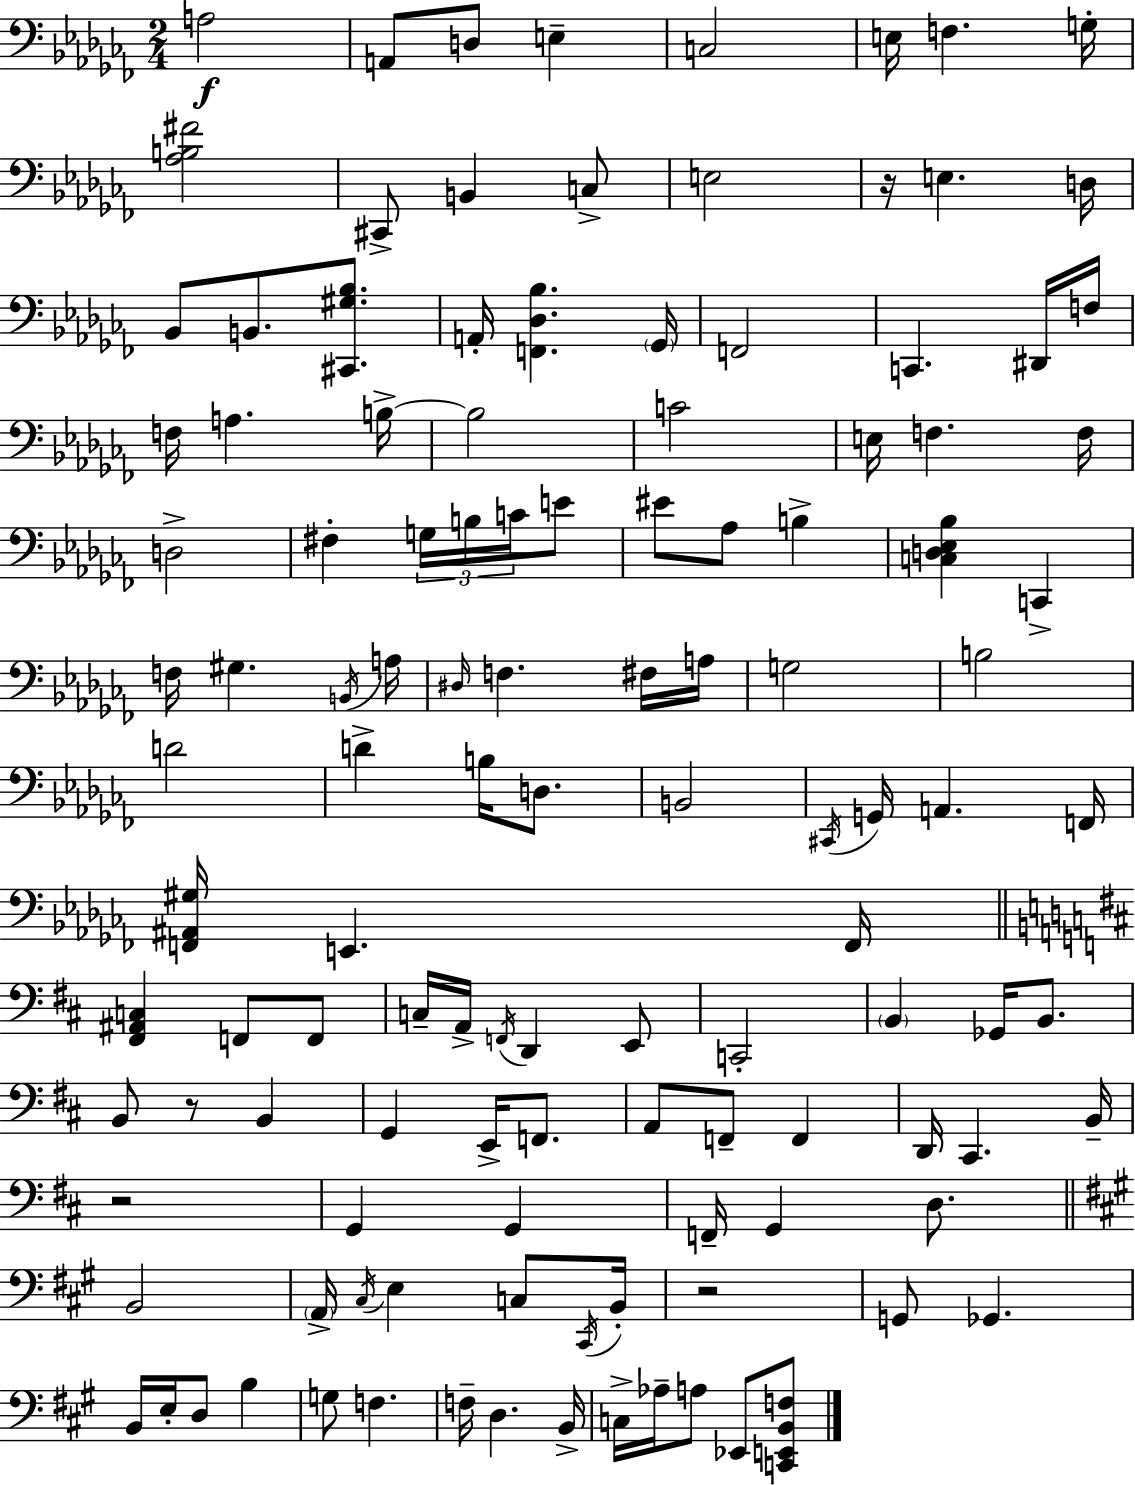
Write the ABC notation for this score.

X:1
T:
M:2/4
L:1/8
K:Abm clef=bass
!f!=A,4 | =A,, =D, !tenuto!=E,2 | =C,4 | =E,/2 =F,3 .=G,/2 |
[A,=B,^F]4 | !accent!^C,, =B,,2 !accent!=C, | =E,4 | z/2 =E,3 =D,/2 |
B,, =B,,3/2 [^C,,^G,_B,]3/2 | .=A,,/2 [=F,,D,B,]3 G,,/2 | =F,,4 | =C,,3 ^D,,/2 =F,/2 |
=F,/2 =A,3 !accent!=B,/2- | =B,4 | =C4 | =E,/2 =F,3 =F,/2 |
!accent!=D,4 | .^F,2 (3=G,/2 =B,/2 =C/2 =E | ^E A, !accent!=B,2 | [=C,=D,E,B,]2 !accent!=C,,2 |
=F,/2 ^G,3 {/=B,,/2} =A,/2 | {^D,/2} =F,3 ^F,/2 =A,/2 | =G,4 | =B,4 |
=D4 | !accent!=D2 =B,/2 =D,3/2 | =B,,4 | {/^C,,/2} =G,,/2 =A,,3 =F,,/2 |
[=F,,^A,,^G,]/2 =E,,3 =F,,/2 ||
K:D clef=bass
[F,,^A,,=C,]2 =F,, =F,, | !tenuto!=C,/2 !accent!A,,/2 {/=F,,/2} D,,2 E,, | .=C,,4 | B,,2 _G,,/2 B,,3/2 |
B,, z B,,2 | G,,2 !accent!E,,/2 =F,,3/2 | A,, !tenuto!=F,, =F,,2 | D,,/2 C,,3 !tenuto!B,,/2 |
z4 | G,,2 G,,2 | !tenuto!=F,,/2 G,,2 D,3/2 ||
K:A clef=bass
B,,4 | !accent!A,,/2 {/C,/2} E,2 =C, {/^C,,/2} .B,,/2 | z4 | =G,, _G,,3 |
B,,/2 .E,/2 D, B,2 | =G, =F,3 | !tenuto!=F,/2 D,3 !accent!B,,/2 | !accent!=C,/2 !tenuto!_A,/2 =A, _E,, [=C,,=E,,B,,=F,] |]